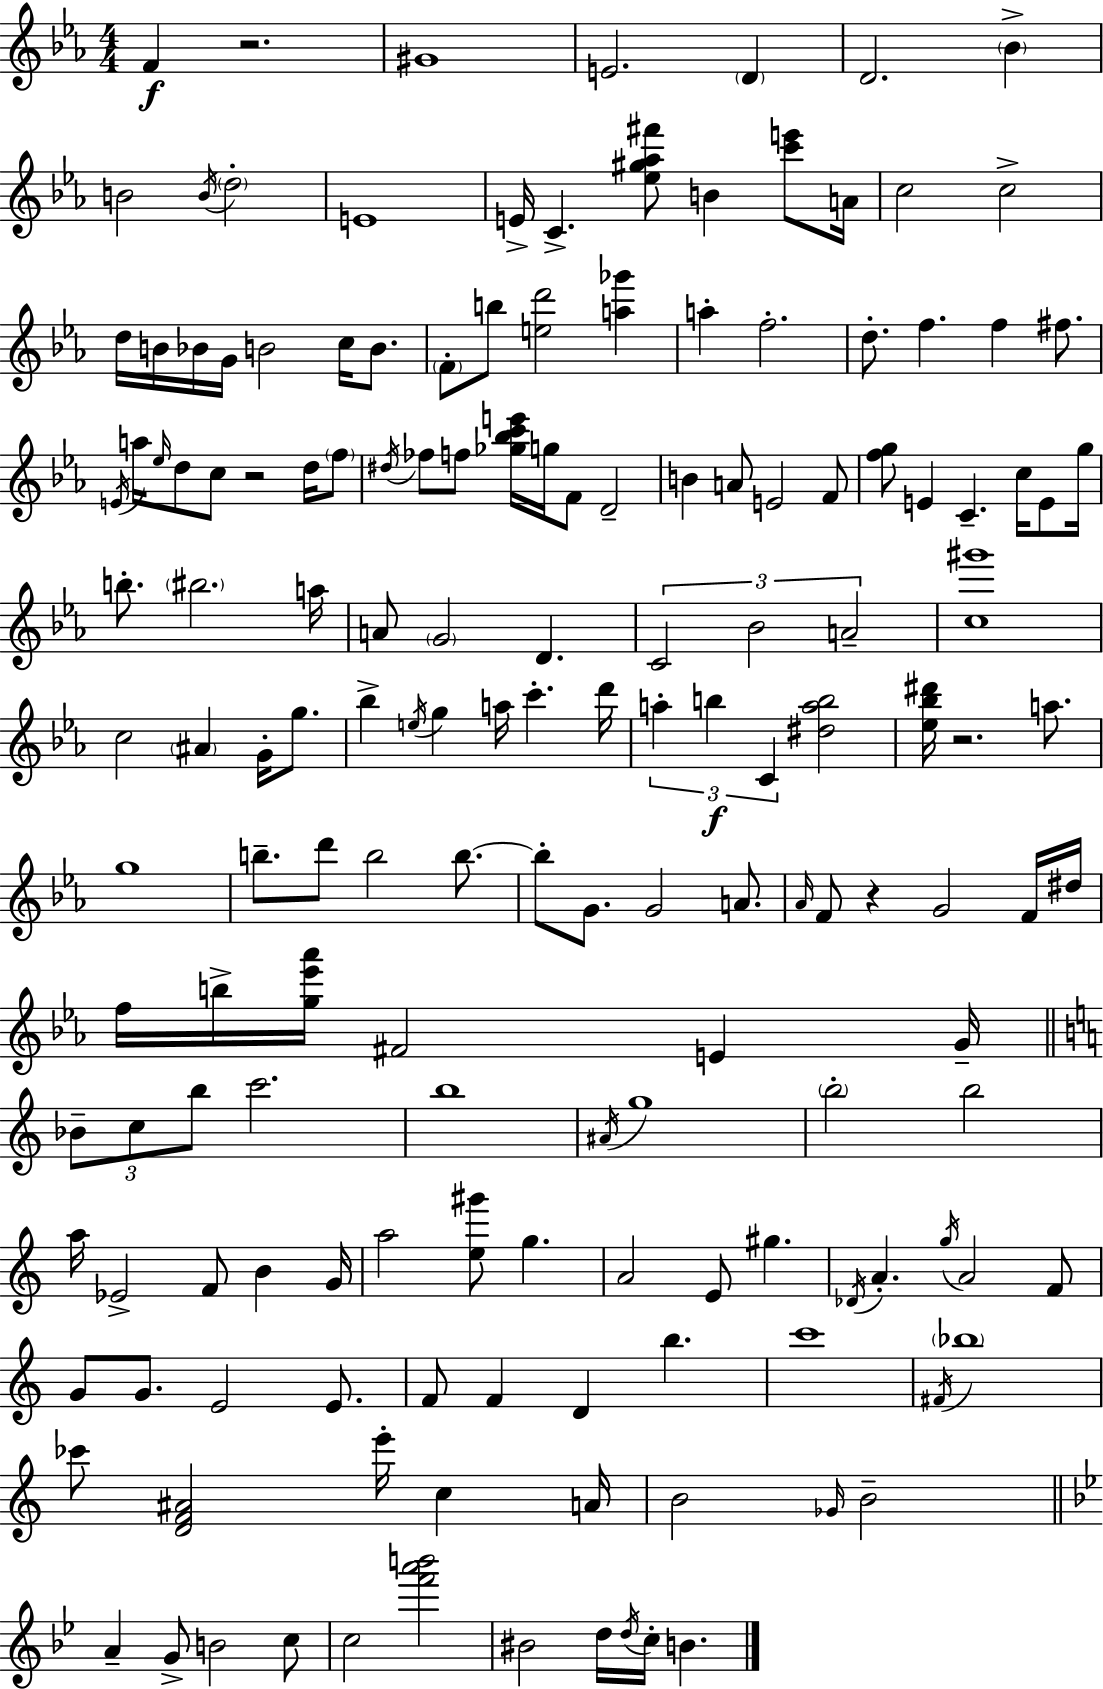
F4/q R/h. G#4/w E4/h. D4/q D4/h. Bb4/q B4/h {B4/s} D5/h E4/w E4/s C4/q. [Eb5,G#5,Ab5,F#6]/e B4/q [C6,E6]/e A4/s C5/h C5/h D5/s B4/s Bb4/s G4/s B4/h C5/s B4/e. F4/e B5/e [E5,D6]/h [A5,Gb6]/q A5/q F5/h. D5/e. F5/q. F5/q F#5/e. {E4/s} A5/s {Eb5/s} D5/e C5/e R/h D5/s F5/e {D#5/s} Fb5/e F5/e [Gb5,Bb5,C6,E6]/s G5/s F4/e D4/h B4/q A4/e E4/h F4/e [F5,G5]/e E4/q C4/q. C5/s E4/e G5/s B5/e. B#5/h. A5/s A4/e G4/h D4/q. 3(C4/h Bb4/h A4/h) [C5,G#6]/w C5/h A#4/q G4/s G5/e. Bb5/q {E5/s} G5/q A5/s C6/q. D6/s 3(A5/q B5/q C4/q) [D#5,A5,B5]/h [Eb5,Bb5,D#6]/s R/h. A5/e. G5/w B5/e. D6/e B5/h B5/e. B5/e G4/e. G4/h A4/e. {Ab4/s} F4/e R/q G4/h F4/s D#5/s F5/s B5/s [G5,Eb6,Ab6]/s F#4/h E4/q G4/s 3(Bb4/e C5/e B5/e) C6/h. B5/w {A#4/s} G5/w B5/h B5/h A5/s Eb4/h F4/e B4/q G4/s A5/h [E5,G#6]/e G5/q. A4/h E4/e G#5/q. {Db4/s} A4/q. {G5/s} A4/h F4/e G4/e G4/e. E4/h E4/e. F4/e F4/q D4/q B5/q. C6/w {F#4/s} Bb5/w Cb6/e [D4,F4,A#4]/h E6/s C5/q A4/s B4/h {Gb4/s} B4/h A4/q G4/e B4/h C5/e C5/h [F6,A6,B6]/h B#4/h D5/s {D5/s} C5/s B4/q.